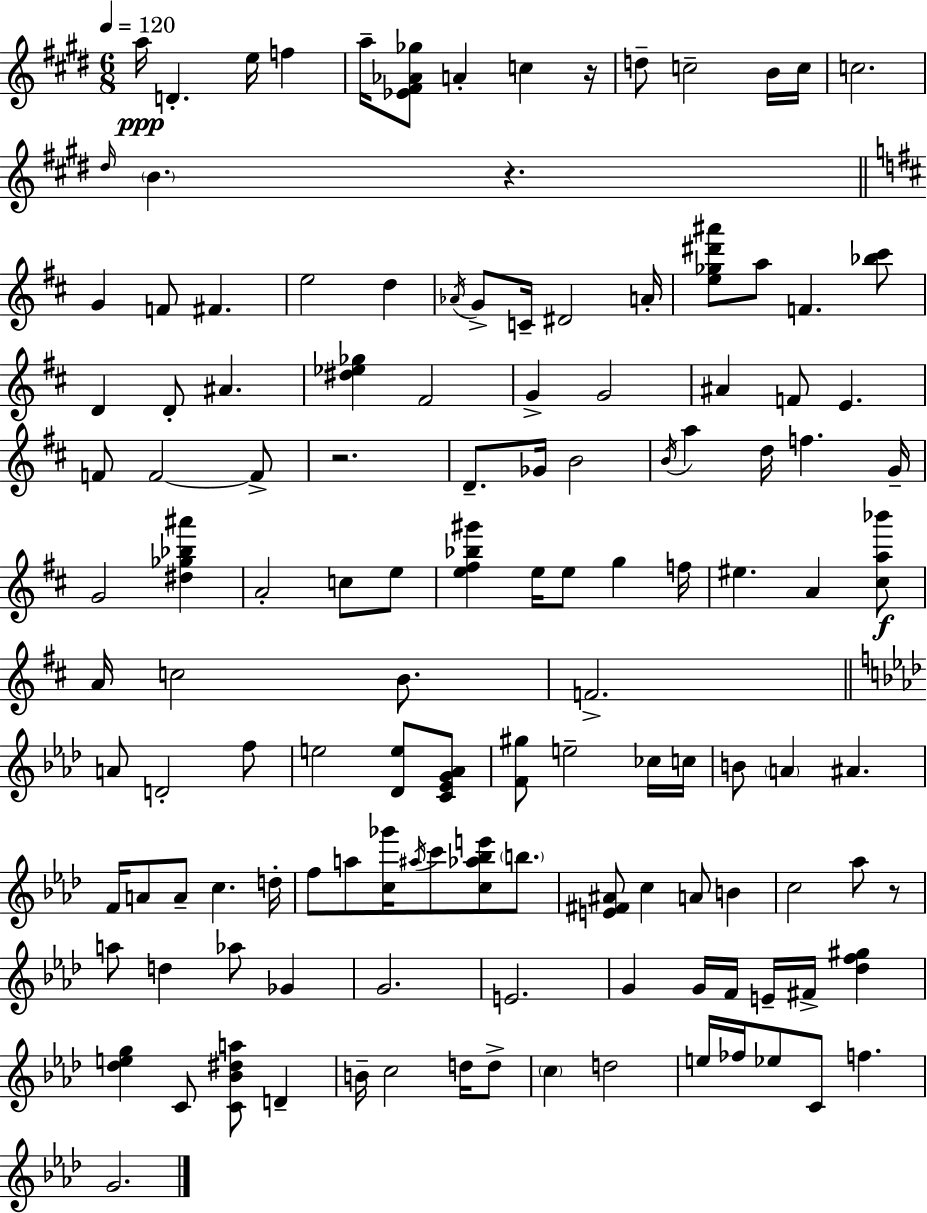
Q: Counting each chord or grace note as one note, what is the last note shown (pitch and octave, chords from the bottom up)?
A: G4